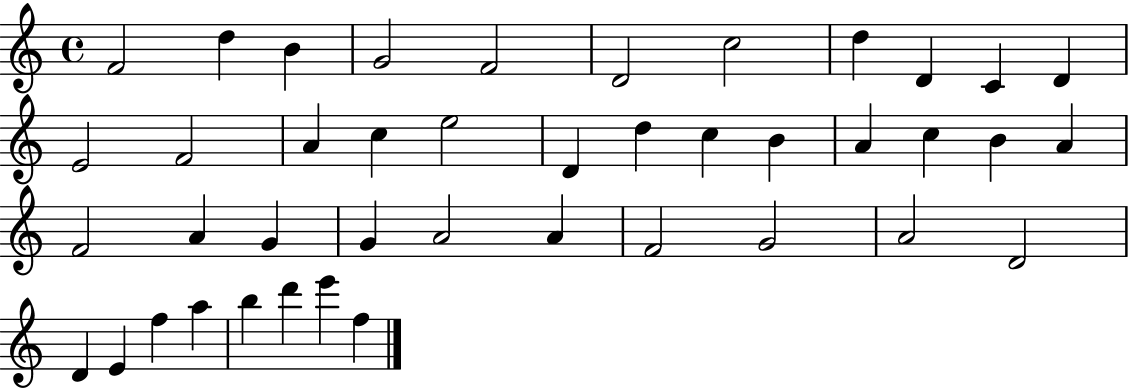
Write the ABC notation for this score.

X:1
T:
M:C
L:1/8
K:C
F4 d2 B2 | G4 F4 | D4 c4 | d2 D2 C2 D2 |
E4 F4 | A2 c2 e4 | D2 d2 c2 B2 | A2 c2 B2 A2 |
F4 A2 G2 | G2 A4 A2 | F4 G4 | A4 D4 |
D2 E2 f2 a2 | b2 d'2 e'2 f2 |]